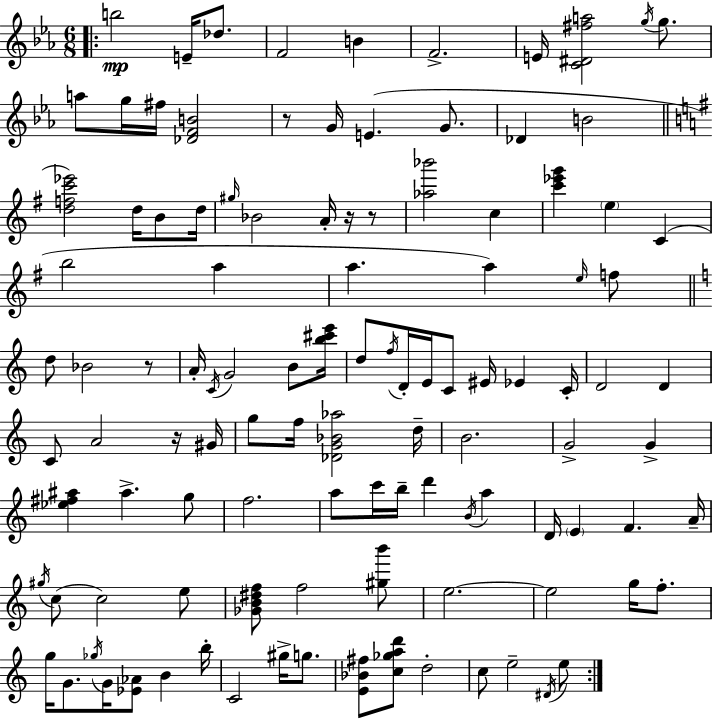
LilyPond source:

{
  \clef treble
  \numericTimeSignature
  \time 6/8
  \key c \minor
  \repeat volta 2 { \bar ".|:" b''2\mp e'16-- des''8. | f'2 b'4 | f'2.-> | e'16 <c' dis' fis'' a''>2 \acciaccatura { g''16 } g''8. | \break a''8 g''16 fis''16 <des' f' b'>2 | r8 g'16 e'4.( g'8. | des'4 b'2 | \bar "||" \break \key g \major <d'' f'' c''' ees'''>2) d''16 b'8 d''16 | \grace { gis''16 } bes'2 a'16-. r16 r8 | <aes'' bes'''>2 c''4 | <c''' ees''' g'''>4 \parenthesize e''4 c'4( | \break b''2 a''4 | a''4. a''4) \grace { e''16 } f''8 | \bar "||" \break \key c \major d''8 bes'2 r8 | a'16-. \acciaccatura { c'16 } g'2 b'8 <b'' cis''' e'''>16 | d''8 \acciaccatura { f''16 } d'16-. e'16 c'8 eis'16 ees'4 c'16-. | d'2 d'4 | \break c'8 a'2 r16 gis'16 | g''8 f''16 <des' g' bes' aes''>2 d''16-- | b'2. | g'2-> g'4-> | \break <ees'' fis'' ais''>4 ais''4.-> g''8 | f''2. | a''8 c'''16 b''16-- d'''4 \acciaccatura { b'16 } a''4 | d'16 \parenthesize e'4 f'4. a'16-- | \break \acciaccatura { gis''16 }( c''8 c''2) e''8 | <ges' b' dis'' f''>8 f''2 <gis'' b'''>8 | e''2.~ | e''2 g''16 f''8.-. | \break g''16 g'8. \acciaccatura { ges''16 } g'16 <ees' aes'>8 b'4 b''16-. | c'2 gis''16-> g''8. | <e' bes' fis''>8 <c'' ges'' a'' d'''>8 d''2-. | c''8 e''2-- \acciaccatura { dis'16 } e''8 | \break }
}